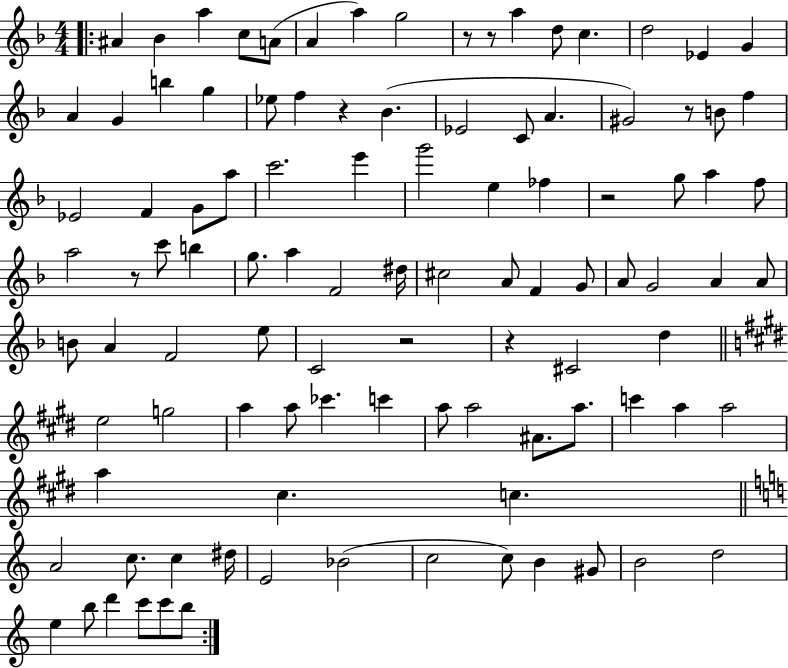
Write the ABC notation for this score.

X:1
T:
M:4/4
L:1/8
K:F
|: ^A2 B2 =a2 c (=A | A2 a2) g4 | z z a2 d c3 | d4 _E2 G2 |
A2 G2 =b2 g2 | _e f2 z2 (B3 | _E4 C A3 | ^G4) z =B f2 |
_E4 F2 G a | c'6 e'2 | g'4 e2 _f2 | z4 g a2 f |
a4 z c' =b2 | g3/2 a2 F4 ^d/2 | ^c4 A F2 G | A G4 A2 A |
=B A2 F4 e | C4 z4 | z2 ^C4 d2 ||
K:E
e4 =g4 | a2 a _c'3 =c'2 | a a4 ^A3/2 =a3/2 | =c'2 a2 a4 |
a2 c3 =c3 ||
K:C
A4 c3/2 c2 ^d/2 | E4 (_B4 | c4 c) B2 ^G | B4 d4 |
e2 b d'2 c' c' b :|